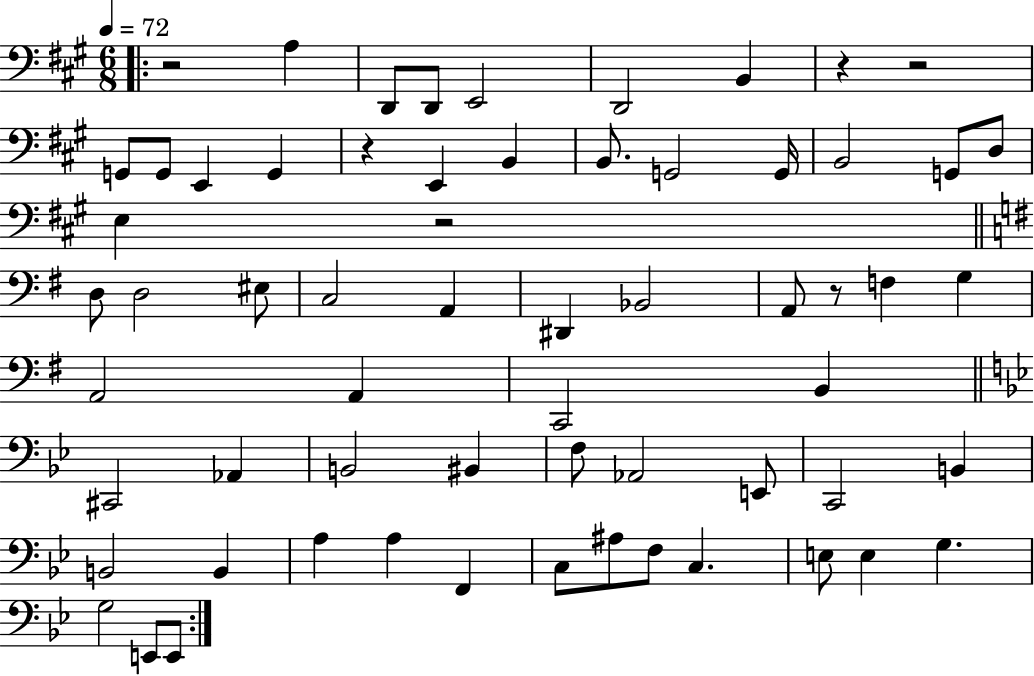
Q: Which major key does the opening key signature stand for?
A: A major